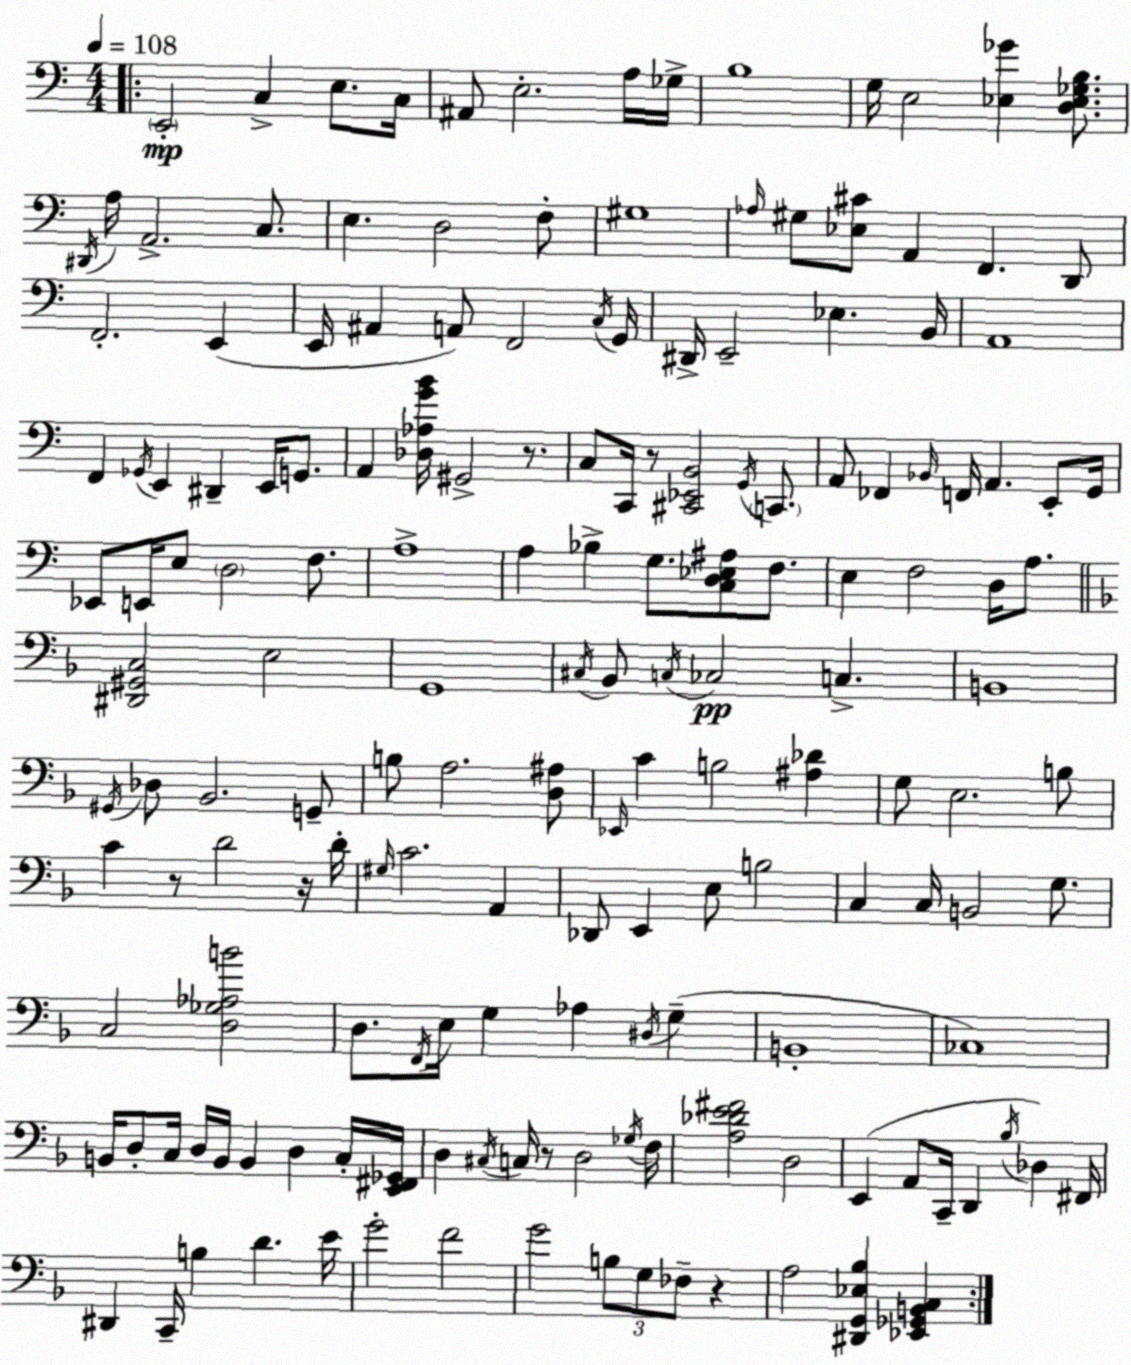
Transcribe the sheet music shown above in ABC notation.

X:1
T:
M:4/4
L:1/8
Q:1/4=108
K:Am clef=bass
|: !mp!.E,,4 !accent!C,2 E,3/2 C,/2 | ^A,, .E,6 =A,/2 !accent!_G,/2 | B,8 | G,/2 E,4 [_E,_G]2 [D,_E,_G,B,]3/2 |
{/^D,,/2} A,/2 !accent!A,,6 C,3/2 | E,3 D,4 .F, | ^G,8 | {_A,/2} ^G, [_E,^C] =A,,2 F,,3 D,, |
.F,,6 (E,,2 | E,,/2 ^A,,2 =A,,) F,,4 {/C,/2} G,,/2 | !accent!^D,,/2 !tenuto!E,,4 _E,3 B,,/2 | A,,8 |
F,,2 {/_G,,/2} E,,2 !tenuto!^D,,2 E,,/2 =G,,3/2 | A,,2 [_D,_A,GB]/2 !accent!^G,,4 z3/2 | C, C,,/2 z [^C,,_E,,B,,]4 {/G,,/2} =C,,3/2 | A,, _F,,2 {_B,,/2} =F,,/2 A,,3 .E,, G,,/2 |
_E,, =E,,/2 =E, D,4 F,3/2 | !accent!A,8 | A,2 !accent!_B,2 G,3/2 [C,D,_E,^A,] F,3/2 | E,2 F,4 D,/2 A,3/2 ||
K:F clef=bass
[^D,,^G,,C,]4 E,4 | G,,8 | {/^C,/2} B,, {/=C,/2} !pp!_C,4 !accent!=C,3 | =B,,8 |
{/^G,,/2} _D, B,,6 !tenuto!=G,, | =B, A,6 [D,^A,] | {_E,,/2} C2 =B,4 [^A,_D]2 | G, E,6 =B, |
C2 z D4 z/2 .D/2 | {^G,/2} C6 A,,2 | _D,, E,,2 E, =B,4 | C,2 C,/2 =B,,4 G,3/2 |
C,4 [D,_G,_A,=B]4 | D,3/2 {/F,,/2} E,/2 G,2 _A,2 {/^D,/2} (!tenuto!G,2 | .=B,,8 | _C,8) |
=B,,/2 .D, C,/2 D,/2 =B,,/2 =B,,2 D,2 .C,/2 [E,,^F,,_G,,]/2 | D,2 {/^C,/2} =C,/2 z D,4 {/_G,/2} F,/2 | [A,_DE^F]4 =D,4 | (E,,2 A,, !tenuto!C,,/2 D,,2 {/B,/2} _D,2) ^F,,/2 |
^D,,2 !tenuto!C,,/2 =B,2 =D3 E/2 | .G4 F4 | G4 (3=B, G, !tenuto!_F, z2 | A,4 [^D,,G,,_E,B,]2 [_E,,_G,,=B,,C,]2 :|